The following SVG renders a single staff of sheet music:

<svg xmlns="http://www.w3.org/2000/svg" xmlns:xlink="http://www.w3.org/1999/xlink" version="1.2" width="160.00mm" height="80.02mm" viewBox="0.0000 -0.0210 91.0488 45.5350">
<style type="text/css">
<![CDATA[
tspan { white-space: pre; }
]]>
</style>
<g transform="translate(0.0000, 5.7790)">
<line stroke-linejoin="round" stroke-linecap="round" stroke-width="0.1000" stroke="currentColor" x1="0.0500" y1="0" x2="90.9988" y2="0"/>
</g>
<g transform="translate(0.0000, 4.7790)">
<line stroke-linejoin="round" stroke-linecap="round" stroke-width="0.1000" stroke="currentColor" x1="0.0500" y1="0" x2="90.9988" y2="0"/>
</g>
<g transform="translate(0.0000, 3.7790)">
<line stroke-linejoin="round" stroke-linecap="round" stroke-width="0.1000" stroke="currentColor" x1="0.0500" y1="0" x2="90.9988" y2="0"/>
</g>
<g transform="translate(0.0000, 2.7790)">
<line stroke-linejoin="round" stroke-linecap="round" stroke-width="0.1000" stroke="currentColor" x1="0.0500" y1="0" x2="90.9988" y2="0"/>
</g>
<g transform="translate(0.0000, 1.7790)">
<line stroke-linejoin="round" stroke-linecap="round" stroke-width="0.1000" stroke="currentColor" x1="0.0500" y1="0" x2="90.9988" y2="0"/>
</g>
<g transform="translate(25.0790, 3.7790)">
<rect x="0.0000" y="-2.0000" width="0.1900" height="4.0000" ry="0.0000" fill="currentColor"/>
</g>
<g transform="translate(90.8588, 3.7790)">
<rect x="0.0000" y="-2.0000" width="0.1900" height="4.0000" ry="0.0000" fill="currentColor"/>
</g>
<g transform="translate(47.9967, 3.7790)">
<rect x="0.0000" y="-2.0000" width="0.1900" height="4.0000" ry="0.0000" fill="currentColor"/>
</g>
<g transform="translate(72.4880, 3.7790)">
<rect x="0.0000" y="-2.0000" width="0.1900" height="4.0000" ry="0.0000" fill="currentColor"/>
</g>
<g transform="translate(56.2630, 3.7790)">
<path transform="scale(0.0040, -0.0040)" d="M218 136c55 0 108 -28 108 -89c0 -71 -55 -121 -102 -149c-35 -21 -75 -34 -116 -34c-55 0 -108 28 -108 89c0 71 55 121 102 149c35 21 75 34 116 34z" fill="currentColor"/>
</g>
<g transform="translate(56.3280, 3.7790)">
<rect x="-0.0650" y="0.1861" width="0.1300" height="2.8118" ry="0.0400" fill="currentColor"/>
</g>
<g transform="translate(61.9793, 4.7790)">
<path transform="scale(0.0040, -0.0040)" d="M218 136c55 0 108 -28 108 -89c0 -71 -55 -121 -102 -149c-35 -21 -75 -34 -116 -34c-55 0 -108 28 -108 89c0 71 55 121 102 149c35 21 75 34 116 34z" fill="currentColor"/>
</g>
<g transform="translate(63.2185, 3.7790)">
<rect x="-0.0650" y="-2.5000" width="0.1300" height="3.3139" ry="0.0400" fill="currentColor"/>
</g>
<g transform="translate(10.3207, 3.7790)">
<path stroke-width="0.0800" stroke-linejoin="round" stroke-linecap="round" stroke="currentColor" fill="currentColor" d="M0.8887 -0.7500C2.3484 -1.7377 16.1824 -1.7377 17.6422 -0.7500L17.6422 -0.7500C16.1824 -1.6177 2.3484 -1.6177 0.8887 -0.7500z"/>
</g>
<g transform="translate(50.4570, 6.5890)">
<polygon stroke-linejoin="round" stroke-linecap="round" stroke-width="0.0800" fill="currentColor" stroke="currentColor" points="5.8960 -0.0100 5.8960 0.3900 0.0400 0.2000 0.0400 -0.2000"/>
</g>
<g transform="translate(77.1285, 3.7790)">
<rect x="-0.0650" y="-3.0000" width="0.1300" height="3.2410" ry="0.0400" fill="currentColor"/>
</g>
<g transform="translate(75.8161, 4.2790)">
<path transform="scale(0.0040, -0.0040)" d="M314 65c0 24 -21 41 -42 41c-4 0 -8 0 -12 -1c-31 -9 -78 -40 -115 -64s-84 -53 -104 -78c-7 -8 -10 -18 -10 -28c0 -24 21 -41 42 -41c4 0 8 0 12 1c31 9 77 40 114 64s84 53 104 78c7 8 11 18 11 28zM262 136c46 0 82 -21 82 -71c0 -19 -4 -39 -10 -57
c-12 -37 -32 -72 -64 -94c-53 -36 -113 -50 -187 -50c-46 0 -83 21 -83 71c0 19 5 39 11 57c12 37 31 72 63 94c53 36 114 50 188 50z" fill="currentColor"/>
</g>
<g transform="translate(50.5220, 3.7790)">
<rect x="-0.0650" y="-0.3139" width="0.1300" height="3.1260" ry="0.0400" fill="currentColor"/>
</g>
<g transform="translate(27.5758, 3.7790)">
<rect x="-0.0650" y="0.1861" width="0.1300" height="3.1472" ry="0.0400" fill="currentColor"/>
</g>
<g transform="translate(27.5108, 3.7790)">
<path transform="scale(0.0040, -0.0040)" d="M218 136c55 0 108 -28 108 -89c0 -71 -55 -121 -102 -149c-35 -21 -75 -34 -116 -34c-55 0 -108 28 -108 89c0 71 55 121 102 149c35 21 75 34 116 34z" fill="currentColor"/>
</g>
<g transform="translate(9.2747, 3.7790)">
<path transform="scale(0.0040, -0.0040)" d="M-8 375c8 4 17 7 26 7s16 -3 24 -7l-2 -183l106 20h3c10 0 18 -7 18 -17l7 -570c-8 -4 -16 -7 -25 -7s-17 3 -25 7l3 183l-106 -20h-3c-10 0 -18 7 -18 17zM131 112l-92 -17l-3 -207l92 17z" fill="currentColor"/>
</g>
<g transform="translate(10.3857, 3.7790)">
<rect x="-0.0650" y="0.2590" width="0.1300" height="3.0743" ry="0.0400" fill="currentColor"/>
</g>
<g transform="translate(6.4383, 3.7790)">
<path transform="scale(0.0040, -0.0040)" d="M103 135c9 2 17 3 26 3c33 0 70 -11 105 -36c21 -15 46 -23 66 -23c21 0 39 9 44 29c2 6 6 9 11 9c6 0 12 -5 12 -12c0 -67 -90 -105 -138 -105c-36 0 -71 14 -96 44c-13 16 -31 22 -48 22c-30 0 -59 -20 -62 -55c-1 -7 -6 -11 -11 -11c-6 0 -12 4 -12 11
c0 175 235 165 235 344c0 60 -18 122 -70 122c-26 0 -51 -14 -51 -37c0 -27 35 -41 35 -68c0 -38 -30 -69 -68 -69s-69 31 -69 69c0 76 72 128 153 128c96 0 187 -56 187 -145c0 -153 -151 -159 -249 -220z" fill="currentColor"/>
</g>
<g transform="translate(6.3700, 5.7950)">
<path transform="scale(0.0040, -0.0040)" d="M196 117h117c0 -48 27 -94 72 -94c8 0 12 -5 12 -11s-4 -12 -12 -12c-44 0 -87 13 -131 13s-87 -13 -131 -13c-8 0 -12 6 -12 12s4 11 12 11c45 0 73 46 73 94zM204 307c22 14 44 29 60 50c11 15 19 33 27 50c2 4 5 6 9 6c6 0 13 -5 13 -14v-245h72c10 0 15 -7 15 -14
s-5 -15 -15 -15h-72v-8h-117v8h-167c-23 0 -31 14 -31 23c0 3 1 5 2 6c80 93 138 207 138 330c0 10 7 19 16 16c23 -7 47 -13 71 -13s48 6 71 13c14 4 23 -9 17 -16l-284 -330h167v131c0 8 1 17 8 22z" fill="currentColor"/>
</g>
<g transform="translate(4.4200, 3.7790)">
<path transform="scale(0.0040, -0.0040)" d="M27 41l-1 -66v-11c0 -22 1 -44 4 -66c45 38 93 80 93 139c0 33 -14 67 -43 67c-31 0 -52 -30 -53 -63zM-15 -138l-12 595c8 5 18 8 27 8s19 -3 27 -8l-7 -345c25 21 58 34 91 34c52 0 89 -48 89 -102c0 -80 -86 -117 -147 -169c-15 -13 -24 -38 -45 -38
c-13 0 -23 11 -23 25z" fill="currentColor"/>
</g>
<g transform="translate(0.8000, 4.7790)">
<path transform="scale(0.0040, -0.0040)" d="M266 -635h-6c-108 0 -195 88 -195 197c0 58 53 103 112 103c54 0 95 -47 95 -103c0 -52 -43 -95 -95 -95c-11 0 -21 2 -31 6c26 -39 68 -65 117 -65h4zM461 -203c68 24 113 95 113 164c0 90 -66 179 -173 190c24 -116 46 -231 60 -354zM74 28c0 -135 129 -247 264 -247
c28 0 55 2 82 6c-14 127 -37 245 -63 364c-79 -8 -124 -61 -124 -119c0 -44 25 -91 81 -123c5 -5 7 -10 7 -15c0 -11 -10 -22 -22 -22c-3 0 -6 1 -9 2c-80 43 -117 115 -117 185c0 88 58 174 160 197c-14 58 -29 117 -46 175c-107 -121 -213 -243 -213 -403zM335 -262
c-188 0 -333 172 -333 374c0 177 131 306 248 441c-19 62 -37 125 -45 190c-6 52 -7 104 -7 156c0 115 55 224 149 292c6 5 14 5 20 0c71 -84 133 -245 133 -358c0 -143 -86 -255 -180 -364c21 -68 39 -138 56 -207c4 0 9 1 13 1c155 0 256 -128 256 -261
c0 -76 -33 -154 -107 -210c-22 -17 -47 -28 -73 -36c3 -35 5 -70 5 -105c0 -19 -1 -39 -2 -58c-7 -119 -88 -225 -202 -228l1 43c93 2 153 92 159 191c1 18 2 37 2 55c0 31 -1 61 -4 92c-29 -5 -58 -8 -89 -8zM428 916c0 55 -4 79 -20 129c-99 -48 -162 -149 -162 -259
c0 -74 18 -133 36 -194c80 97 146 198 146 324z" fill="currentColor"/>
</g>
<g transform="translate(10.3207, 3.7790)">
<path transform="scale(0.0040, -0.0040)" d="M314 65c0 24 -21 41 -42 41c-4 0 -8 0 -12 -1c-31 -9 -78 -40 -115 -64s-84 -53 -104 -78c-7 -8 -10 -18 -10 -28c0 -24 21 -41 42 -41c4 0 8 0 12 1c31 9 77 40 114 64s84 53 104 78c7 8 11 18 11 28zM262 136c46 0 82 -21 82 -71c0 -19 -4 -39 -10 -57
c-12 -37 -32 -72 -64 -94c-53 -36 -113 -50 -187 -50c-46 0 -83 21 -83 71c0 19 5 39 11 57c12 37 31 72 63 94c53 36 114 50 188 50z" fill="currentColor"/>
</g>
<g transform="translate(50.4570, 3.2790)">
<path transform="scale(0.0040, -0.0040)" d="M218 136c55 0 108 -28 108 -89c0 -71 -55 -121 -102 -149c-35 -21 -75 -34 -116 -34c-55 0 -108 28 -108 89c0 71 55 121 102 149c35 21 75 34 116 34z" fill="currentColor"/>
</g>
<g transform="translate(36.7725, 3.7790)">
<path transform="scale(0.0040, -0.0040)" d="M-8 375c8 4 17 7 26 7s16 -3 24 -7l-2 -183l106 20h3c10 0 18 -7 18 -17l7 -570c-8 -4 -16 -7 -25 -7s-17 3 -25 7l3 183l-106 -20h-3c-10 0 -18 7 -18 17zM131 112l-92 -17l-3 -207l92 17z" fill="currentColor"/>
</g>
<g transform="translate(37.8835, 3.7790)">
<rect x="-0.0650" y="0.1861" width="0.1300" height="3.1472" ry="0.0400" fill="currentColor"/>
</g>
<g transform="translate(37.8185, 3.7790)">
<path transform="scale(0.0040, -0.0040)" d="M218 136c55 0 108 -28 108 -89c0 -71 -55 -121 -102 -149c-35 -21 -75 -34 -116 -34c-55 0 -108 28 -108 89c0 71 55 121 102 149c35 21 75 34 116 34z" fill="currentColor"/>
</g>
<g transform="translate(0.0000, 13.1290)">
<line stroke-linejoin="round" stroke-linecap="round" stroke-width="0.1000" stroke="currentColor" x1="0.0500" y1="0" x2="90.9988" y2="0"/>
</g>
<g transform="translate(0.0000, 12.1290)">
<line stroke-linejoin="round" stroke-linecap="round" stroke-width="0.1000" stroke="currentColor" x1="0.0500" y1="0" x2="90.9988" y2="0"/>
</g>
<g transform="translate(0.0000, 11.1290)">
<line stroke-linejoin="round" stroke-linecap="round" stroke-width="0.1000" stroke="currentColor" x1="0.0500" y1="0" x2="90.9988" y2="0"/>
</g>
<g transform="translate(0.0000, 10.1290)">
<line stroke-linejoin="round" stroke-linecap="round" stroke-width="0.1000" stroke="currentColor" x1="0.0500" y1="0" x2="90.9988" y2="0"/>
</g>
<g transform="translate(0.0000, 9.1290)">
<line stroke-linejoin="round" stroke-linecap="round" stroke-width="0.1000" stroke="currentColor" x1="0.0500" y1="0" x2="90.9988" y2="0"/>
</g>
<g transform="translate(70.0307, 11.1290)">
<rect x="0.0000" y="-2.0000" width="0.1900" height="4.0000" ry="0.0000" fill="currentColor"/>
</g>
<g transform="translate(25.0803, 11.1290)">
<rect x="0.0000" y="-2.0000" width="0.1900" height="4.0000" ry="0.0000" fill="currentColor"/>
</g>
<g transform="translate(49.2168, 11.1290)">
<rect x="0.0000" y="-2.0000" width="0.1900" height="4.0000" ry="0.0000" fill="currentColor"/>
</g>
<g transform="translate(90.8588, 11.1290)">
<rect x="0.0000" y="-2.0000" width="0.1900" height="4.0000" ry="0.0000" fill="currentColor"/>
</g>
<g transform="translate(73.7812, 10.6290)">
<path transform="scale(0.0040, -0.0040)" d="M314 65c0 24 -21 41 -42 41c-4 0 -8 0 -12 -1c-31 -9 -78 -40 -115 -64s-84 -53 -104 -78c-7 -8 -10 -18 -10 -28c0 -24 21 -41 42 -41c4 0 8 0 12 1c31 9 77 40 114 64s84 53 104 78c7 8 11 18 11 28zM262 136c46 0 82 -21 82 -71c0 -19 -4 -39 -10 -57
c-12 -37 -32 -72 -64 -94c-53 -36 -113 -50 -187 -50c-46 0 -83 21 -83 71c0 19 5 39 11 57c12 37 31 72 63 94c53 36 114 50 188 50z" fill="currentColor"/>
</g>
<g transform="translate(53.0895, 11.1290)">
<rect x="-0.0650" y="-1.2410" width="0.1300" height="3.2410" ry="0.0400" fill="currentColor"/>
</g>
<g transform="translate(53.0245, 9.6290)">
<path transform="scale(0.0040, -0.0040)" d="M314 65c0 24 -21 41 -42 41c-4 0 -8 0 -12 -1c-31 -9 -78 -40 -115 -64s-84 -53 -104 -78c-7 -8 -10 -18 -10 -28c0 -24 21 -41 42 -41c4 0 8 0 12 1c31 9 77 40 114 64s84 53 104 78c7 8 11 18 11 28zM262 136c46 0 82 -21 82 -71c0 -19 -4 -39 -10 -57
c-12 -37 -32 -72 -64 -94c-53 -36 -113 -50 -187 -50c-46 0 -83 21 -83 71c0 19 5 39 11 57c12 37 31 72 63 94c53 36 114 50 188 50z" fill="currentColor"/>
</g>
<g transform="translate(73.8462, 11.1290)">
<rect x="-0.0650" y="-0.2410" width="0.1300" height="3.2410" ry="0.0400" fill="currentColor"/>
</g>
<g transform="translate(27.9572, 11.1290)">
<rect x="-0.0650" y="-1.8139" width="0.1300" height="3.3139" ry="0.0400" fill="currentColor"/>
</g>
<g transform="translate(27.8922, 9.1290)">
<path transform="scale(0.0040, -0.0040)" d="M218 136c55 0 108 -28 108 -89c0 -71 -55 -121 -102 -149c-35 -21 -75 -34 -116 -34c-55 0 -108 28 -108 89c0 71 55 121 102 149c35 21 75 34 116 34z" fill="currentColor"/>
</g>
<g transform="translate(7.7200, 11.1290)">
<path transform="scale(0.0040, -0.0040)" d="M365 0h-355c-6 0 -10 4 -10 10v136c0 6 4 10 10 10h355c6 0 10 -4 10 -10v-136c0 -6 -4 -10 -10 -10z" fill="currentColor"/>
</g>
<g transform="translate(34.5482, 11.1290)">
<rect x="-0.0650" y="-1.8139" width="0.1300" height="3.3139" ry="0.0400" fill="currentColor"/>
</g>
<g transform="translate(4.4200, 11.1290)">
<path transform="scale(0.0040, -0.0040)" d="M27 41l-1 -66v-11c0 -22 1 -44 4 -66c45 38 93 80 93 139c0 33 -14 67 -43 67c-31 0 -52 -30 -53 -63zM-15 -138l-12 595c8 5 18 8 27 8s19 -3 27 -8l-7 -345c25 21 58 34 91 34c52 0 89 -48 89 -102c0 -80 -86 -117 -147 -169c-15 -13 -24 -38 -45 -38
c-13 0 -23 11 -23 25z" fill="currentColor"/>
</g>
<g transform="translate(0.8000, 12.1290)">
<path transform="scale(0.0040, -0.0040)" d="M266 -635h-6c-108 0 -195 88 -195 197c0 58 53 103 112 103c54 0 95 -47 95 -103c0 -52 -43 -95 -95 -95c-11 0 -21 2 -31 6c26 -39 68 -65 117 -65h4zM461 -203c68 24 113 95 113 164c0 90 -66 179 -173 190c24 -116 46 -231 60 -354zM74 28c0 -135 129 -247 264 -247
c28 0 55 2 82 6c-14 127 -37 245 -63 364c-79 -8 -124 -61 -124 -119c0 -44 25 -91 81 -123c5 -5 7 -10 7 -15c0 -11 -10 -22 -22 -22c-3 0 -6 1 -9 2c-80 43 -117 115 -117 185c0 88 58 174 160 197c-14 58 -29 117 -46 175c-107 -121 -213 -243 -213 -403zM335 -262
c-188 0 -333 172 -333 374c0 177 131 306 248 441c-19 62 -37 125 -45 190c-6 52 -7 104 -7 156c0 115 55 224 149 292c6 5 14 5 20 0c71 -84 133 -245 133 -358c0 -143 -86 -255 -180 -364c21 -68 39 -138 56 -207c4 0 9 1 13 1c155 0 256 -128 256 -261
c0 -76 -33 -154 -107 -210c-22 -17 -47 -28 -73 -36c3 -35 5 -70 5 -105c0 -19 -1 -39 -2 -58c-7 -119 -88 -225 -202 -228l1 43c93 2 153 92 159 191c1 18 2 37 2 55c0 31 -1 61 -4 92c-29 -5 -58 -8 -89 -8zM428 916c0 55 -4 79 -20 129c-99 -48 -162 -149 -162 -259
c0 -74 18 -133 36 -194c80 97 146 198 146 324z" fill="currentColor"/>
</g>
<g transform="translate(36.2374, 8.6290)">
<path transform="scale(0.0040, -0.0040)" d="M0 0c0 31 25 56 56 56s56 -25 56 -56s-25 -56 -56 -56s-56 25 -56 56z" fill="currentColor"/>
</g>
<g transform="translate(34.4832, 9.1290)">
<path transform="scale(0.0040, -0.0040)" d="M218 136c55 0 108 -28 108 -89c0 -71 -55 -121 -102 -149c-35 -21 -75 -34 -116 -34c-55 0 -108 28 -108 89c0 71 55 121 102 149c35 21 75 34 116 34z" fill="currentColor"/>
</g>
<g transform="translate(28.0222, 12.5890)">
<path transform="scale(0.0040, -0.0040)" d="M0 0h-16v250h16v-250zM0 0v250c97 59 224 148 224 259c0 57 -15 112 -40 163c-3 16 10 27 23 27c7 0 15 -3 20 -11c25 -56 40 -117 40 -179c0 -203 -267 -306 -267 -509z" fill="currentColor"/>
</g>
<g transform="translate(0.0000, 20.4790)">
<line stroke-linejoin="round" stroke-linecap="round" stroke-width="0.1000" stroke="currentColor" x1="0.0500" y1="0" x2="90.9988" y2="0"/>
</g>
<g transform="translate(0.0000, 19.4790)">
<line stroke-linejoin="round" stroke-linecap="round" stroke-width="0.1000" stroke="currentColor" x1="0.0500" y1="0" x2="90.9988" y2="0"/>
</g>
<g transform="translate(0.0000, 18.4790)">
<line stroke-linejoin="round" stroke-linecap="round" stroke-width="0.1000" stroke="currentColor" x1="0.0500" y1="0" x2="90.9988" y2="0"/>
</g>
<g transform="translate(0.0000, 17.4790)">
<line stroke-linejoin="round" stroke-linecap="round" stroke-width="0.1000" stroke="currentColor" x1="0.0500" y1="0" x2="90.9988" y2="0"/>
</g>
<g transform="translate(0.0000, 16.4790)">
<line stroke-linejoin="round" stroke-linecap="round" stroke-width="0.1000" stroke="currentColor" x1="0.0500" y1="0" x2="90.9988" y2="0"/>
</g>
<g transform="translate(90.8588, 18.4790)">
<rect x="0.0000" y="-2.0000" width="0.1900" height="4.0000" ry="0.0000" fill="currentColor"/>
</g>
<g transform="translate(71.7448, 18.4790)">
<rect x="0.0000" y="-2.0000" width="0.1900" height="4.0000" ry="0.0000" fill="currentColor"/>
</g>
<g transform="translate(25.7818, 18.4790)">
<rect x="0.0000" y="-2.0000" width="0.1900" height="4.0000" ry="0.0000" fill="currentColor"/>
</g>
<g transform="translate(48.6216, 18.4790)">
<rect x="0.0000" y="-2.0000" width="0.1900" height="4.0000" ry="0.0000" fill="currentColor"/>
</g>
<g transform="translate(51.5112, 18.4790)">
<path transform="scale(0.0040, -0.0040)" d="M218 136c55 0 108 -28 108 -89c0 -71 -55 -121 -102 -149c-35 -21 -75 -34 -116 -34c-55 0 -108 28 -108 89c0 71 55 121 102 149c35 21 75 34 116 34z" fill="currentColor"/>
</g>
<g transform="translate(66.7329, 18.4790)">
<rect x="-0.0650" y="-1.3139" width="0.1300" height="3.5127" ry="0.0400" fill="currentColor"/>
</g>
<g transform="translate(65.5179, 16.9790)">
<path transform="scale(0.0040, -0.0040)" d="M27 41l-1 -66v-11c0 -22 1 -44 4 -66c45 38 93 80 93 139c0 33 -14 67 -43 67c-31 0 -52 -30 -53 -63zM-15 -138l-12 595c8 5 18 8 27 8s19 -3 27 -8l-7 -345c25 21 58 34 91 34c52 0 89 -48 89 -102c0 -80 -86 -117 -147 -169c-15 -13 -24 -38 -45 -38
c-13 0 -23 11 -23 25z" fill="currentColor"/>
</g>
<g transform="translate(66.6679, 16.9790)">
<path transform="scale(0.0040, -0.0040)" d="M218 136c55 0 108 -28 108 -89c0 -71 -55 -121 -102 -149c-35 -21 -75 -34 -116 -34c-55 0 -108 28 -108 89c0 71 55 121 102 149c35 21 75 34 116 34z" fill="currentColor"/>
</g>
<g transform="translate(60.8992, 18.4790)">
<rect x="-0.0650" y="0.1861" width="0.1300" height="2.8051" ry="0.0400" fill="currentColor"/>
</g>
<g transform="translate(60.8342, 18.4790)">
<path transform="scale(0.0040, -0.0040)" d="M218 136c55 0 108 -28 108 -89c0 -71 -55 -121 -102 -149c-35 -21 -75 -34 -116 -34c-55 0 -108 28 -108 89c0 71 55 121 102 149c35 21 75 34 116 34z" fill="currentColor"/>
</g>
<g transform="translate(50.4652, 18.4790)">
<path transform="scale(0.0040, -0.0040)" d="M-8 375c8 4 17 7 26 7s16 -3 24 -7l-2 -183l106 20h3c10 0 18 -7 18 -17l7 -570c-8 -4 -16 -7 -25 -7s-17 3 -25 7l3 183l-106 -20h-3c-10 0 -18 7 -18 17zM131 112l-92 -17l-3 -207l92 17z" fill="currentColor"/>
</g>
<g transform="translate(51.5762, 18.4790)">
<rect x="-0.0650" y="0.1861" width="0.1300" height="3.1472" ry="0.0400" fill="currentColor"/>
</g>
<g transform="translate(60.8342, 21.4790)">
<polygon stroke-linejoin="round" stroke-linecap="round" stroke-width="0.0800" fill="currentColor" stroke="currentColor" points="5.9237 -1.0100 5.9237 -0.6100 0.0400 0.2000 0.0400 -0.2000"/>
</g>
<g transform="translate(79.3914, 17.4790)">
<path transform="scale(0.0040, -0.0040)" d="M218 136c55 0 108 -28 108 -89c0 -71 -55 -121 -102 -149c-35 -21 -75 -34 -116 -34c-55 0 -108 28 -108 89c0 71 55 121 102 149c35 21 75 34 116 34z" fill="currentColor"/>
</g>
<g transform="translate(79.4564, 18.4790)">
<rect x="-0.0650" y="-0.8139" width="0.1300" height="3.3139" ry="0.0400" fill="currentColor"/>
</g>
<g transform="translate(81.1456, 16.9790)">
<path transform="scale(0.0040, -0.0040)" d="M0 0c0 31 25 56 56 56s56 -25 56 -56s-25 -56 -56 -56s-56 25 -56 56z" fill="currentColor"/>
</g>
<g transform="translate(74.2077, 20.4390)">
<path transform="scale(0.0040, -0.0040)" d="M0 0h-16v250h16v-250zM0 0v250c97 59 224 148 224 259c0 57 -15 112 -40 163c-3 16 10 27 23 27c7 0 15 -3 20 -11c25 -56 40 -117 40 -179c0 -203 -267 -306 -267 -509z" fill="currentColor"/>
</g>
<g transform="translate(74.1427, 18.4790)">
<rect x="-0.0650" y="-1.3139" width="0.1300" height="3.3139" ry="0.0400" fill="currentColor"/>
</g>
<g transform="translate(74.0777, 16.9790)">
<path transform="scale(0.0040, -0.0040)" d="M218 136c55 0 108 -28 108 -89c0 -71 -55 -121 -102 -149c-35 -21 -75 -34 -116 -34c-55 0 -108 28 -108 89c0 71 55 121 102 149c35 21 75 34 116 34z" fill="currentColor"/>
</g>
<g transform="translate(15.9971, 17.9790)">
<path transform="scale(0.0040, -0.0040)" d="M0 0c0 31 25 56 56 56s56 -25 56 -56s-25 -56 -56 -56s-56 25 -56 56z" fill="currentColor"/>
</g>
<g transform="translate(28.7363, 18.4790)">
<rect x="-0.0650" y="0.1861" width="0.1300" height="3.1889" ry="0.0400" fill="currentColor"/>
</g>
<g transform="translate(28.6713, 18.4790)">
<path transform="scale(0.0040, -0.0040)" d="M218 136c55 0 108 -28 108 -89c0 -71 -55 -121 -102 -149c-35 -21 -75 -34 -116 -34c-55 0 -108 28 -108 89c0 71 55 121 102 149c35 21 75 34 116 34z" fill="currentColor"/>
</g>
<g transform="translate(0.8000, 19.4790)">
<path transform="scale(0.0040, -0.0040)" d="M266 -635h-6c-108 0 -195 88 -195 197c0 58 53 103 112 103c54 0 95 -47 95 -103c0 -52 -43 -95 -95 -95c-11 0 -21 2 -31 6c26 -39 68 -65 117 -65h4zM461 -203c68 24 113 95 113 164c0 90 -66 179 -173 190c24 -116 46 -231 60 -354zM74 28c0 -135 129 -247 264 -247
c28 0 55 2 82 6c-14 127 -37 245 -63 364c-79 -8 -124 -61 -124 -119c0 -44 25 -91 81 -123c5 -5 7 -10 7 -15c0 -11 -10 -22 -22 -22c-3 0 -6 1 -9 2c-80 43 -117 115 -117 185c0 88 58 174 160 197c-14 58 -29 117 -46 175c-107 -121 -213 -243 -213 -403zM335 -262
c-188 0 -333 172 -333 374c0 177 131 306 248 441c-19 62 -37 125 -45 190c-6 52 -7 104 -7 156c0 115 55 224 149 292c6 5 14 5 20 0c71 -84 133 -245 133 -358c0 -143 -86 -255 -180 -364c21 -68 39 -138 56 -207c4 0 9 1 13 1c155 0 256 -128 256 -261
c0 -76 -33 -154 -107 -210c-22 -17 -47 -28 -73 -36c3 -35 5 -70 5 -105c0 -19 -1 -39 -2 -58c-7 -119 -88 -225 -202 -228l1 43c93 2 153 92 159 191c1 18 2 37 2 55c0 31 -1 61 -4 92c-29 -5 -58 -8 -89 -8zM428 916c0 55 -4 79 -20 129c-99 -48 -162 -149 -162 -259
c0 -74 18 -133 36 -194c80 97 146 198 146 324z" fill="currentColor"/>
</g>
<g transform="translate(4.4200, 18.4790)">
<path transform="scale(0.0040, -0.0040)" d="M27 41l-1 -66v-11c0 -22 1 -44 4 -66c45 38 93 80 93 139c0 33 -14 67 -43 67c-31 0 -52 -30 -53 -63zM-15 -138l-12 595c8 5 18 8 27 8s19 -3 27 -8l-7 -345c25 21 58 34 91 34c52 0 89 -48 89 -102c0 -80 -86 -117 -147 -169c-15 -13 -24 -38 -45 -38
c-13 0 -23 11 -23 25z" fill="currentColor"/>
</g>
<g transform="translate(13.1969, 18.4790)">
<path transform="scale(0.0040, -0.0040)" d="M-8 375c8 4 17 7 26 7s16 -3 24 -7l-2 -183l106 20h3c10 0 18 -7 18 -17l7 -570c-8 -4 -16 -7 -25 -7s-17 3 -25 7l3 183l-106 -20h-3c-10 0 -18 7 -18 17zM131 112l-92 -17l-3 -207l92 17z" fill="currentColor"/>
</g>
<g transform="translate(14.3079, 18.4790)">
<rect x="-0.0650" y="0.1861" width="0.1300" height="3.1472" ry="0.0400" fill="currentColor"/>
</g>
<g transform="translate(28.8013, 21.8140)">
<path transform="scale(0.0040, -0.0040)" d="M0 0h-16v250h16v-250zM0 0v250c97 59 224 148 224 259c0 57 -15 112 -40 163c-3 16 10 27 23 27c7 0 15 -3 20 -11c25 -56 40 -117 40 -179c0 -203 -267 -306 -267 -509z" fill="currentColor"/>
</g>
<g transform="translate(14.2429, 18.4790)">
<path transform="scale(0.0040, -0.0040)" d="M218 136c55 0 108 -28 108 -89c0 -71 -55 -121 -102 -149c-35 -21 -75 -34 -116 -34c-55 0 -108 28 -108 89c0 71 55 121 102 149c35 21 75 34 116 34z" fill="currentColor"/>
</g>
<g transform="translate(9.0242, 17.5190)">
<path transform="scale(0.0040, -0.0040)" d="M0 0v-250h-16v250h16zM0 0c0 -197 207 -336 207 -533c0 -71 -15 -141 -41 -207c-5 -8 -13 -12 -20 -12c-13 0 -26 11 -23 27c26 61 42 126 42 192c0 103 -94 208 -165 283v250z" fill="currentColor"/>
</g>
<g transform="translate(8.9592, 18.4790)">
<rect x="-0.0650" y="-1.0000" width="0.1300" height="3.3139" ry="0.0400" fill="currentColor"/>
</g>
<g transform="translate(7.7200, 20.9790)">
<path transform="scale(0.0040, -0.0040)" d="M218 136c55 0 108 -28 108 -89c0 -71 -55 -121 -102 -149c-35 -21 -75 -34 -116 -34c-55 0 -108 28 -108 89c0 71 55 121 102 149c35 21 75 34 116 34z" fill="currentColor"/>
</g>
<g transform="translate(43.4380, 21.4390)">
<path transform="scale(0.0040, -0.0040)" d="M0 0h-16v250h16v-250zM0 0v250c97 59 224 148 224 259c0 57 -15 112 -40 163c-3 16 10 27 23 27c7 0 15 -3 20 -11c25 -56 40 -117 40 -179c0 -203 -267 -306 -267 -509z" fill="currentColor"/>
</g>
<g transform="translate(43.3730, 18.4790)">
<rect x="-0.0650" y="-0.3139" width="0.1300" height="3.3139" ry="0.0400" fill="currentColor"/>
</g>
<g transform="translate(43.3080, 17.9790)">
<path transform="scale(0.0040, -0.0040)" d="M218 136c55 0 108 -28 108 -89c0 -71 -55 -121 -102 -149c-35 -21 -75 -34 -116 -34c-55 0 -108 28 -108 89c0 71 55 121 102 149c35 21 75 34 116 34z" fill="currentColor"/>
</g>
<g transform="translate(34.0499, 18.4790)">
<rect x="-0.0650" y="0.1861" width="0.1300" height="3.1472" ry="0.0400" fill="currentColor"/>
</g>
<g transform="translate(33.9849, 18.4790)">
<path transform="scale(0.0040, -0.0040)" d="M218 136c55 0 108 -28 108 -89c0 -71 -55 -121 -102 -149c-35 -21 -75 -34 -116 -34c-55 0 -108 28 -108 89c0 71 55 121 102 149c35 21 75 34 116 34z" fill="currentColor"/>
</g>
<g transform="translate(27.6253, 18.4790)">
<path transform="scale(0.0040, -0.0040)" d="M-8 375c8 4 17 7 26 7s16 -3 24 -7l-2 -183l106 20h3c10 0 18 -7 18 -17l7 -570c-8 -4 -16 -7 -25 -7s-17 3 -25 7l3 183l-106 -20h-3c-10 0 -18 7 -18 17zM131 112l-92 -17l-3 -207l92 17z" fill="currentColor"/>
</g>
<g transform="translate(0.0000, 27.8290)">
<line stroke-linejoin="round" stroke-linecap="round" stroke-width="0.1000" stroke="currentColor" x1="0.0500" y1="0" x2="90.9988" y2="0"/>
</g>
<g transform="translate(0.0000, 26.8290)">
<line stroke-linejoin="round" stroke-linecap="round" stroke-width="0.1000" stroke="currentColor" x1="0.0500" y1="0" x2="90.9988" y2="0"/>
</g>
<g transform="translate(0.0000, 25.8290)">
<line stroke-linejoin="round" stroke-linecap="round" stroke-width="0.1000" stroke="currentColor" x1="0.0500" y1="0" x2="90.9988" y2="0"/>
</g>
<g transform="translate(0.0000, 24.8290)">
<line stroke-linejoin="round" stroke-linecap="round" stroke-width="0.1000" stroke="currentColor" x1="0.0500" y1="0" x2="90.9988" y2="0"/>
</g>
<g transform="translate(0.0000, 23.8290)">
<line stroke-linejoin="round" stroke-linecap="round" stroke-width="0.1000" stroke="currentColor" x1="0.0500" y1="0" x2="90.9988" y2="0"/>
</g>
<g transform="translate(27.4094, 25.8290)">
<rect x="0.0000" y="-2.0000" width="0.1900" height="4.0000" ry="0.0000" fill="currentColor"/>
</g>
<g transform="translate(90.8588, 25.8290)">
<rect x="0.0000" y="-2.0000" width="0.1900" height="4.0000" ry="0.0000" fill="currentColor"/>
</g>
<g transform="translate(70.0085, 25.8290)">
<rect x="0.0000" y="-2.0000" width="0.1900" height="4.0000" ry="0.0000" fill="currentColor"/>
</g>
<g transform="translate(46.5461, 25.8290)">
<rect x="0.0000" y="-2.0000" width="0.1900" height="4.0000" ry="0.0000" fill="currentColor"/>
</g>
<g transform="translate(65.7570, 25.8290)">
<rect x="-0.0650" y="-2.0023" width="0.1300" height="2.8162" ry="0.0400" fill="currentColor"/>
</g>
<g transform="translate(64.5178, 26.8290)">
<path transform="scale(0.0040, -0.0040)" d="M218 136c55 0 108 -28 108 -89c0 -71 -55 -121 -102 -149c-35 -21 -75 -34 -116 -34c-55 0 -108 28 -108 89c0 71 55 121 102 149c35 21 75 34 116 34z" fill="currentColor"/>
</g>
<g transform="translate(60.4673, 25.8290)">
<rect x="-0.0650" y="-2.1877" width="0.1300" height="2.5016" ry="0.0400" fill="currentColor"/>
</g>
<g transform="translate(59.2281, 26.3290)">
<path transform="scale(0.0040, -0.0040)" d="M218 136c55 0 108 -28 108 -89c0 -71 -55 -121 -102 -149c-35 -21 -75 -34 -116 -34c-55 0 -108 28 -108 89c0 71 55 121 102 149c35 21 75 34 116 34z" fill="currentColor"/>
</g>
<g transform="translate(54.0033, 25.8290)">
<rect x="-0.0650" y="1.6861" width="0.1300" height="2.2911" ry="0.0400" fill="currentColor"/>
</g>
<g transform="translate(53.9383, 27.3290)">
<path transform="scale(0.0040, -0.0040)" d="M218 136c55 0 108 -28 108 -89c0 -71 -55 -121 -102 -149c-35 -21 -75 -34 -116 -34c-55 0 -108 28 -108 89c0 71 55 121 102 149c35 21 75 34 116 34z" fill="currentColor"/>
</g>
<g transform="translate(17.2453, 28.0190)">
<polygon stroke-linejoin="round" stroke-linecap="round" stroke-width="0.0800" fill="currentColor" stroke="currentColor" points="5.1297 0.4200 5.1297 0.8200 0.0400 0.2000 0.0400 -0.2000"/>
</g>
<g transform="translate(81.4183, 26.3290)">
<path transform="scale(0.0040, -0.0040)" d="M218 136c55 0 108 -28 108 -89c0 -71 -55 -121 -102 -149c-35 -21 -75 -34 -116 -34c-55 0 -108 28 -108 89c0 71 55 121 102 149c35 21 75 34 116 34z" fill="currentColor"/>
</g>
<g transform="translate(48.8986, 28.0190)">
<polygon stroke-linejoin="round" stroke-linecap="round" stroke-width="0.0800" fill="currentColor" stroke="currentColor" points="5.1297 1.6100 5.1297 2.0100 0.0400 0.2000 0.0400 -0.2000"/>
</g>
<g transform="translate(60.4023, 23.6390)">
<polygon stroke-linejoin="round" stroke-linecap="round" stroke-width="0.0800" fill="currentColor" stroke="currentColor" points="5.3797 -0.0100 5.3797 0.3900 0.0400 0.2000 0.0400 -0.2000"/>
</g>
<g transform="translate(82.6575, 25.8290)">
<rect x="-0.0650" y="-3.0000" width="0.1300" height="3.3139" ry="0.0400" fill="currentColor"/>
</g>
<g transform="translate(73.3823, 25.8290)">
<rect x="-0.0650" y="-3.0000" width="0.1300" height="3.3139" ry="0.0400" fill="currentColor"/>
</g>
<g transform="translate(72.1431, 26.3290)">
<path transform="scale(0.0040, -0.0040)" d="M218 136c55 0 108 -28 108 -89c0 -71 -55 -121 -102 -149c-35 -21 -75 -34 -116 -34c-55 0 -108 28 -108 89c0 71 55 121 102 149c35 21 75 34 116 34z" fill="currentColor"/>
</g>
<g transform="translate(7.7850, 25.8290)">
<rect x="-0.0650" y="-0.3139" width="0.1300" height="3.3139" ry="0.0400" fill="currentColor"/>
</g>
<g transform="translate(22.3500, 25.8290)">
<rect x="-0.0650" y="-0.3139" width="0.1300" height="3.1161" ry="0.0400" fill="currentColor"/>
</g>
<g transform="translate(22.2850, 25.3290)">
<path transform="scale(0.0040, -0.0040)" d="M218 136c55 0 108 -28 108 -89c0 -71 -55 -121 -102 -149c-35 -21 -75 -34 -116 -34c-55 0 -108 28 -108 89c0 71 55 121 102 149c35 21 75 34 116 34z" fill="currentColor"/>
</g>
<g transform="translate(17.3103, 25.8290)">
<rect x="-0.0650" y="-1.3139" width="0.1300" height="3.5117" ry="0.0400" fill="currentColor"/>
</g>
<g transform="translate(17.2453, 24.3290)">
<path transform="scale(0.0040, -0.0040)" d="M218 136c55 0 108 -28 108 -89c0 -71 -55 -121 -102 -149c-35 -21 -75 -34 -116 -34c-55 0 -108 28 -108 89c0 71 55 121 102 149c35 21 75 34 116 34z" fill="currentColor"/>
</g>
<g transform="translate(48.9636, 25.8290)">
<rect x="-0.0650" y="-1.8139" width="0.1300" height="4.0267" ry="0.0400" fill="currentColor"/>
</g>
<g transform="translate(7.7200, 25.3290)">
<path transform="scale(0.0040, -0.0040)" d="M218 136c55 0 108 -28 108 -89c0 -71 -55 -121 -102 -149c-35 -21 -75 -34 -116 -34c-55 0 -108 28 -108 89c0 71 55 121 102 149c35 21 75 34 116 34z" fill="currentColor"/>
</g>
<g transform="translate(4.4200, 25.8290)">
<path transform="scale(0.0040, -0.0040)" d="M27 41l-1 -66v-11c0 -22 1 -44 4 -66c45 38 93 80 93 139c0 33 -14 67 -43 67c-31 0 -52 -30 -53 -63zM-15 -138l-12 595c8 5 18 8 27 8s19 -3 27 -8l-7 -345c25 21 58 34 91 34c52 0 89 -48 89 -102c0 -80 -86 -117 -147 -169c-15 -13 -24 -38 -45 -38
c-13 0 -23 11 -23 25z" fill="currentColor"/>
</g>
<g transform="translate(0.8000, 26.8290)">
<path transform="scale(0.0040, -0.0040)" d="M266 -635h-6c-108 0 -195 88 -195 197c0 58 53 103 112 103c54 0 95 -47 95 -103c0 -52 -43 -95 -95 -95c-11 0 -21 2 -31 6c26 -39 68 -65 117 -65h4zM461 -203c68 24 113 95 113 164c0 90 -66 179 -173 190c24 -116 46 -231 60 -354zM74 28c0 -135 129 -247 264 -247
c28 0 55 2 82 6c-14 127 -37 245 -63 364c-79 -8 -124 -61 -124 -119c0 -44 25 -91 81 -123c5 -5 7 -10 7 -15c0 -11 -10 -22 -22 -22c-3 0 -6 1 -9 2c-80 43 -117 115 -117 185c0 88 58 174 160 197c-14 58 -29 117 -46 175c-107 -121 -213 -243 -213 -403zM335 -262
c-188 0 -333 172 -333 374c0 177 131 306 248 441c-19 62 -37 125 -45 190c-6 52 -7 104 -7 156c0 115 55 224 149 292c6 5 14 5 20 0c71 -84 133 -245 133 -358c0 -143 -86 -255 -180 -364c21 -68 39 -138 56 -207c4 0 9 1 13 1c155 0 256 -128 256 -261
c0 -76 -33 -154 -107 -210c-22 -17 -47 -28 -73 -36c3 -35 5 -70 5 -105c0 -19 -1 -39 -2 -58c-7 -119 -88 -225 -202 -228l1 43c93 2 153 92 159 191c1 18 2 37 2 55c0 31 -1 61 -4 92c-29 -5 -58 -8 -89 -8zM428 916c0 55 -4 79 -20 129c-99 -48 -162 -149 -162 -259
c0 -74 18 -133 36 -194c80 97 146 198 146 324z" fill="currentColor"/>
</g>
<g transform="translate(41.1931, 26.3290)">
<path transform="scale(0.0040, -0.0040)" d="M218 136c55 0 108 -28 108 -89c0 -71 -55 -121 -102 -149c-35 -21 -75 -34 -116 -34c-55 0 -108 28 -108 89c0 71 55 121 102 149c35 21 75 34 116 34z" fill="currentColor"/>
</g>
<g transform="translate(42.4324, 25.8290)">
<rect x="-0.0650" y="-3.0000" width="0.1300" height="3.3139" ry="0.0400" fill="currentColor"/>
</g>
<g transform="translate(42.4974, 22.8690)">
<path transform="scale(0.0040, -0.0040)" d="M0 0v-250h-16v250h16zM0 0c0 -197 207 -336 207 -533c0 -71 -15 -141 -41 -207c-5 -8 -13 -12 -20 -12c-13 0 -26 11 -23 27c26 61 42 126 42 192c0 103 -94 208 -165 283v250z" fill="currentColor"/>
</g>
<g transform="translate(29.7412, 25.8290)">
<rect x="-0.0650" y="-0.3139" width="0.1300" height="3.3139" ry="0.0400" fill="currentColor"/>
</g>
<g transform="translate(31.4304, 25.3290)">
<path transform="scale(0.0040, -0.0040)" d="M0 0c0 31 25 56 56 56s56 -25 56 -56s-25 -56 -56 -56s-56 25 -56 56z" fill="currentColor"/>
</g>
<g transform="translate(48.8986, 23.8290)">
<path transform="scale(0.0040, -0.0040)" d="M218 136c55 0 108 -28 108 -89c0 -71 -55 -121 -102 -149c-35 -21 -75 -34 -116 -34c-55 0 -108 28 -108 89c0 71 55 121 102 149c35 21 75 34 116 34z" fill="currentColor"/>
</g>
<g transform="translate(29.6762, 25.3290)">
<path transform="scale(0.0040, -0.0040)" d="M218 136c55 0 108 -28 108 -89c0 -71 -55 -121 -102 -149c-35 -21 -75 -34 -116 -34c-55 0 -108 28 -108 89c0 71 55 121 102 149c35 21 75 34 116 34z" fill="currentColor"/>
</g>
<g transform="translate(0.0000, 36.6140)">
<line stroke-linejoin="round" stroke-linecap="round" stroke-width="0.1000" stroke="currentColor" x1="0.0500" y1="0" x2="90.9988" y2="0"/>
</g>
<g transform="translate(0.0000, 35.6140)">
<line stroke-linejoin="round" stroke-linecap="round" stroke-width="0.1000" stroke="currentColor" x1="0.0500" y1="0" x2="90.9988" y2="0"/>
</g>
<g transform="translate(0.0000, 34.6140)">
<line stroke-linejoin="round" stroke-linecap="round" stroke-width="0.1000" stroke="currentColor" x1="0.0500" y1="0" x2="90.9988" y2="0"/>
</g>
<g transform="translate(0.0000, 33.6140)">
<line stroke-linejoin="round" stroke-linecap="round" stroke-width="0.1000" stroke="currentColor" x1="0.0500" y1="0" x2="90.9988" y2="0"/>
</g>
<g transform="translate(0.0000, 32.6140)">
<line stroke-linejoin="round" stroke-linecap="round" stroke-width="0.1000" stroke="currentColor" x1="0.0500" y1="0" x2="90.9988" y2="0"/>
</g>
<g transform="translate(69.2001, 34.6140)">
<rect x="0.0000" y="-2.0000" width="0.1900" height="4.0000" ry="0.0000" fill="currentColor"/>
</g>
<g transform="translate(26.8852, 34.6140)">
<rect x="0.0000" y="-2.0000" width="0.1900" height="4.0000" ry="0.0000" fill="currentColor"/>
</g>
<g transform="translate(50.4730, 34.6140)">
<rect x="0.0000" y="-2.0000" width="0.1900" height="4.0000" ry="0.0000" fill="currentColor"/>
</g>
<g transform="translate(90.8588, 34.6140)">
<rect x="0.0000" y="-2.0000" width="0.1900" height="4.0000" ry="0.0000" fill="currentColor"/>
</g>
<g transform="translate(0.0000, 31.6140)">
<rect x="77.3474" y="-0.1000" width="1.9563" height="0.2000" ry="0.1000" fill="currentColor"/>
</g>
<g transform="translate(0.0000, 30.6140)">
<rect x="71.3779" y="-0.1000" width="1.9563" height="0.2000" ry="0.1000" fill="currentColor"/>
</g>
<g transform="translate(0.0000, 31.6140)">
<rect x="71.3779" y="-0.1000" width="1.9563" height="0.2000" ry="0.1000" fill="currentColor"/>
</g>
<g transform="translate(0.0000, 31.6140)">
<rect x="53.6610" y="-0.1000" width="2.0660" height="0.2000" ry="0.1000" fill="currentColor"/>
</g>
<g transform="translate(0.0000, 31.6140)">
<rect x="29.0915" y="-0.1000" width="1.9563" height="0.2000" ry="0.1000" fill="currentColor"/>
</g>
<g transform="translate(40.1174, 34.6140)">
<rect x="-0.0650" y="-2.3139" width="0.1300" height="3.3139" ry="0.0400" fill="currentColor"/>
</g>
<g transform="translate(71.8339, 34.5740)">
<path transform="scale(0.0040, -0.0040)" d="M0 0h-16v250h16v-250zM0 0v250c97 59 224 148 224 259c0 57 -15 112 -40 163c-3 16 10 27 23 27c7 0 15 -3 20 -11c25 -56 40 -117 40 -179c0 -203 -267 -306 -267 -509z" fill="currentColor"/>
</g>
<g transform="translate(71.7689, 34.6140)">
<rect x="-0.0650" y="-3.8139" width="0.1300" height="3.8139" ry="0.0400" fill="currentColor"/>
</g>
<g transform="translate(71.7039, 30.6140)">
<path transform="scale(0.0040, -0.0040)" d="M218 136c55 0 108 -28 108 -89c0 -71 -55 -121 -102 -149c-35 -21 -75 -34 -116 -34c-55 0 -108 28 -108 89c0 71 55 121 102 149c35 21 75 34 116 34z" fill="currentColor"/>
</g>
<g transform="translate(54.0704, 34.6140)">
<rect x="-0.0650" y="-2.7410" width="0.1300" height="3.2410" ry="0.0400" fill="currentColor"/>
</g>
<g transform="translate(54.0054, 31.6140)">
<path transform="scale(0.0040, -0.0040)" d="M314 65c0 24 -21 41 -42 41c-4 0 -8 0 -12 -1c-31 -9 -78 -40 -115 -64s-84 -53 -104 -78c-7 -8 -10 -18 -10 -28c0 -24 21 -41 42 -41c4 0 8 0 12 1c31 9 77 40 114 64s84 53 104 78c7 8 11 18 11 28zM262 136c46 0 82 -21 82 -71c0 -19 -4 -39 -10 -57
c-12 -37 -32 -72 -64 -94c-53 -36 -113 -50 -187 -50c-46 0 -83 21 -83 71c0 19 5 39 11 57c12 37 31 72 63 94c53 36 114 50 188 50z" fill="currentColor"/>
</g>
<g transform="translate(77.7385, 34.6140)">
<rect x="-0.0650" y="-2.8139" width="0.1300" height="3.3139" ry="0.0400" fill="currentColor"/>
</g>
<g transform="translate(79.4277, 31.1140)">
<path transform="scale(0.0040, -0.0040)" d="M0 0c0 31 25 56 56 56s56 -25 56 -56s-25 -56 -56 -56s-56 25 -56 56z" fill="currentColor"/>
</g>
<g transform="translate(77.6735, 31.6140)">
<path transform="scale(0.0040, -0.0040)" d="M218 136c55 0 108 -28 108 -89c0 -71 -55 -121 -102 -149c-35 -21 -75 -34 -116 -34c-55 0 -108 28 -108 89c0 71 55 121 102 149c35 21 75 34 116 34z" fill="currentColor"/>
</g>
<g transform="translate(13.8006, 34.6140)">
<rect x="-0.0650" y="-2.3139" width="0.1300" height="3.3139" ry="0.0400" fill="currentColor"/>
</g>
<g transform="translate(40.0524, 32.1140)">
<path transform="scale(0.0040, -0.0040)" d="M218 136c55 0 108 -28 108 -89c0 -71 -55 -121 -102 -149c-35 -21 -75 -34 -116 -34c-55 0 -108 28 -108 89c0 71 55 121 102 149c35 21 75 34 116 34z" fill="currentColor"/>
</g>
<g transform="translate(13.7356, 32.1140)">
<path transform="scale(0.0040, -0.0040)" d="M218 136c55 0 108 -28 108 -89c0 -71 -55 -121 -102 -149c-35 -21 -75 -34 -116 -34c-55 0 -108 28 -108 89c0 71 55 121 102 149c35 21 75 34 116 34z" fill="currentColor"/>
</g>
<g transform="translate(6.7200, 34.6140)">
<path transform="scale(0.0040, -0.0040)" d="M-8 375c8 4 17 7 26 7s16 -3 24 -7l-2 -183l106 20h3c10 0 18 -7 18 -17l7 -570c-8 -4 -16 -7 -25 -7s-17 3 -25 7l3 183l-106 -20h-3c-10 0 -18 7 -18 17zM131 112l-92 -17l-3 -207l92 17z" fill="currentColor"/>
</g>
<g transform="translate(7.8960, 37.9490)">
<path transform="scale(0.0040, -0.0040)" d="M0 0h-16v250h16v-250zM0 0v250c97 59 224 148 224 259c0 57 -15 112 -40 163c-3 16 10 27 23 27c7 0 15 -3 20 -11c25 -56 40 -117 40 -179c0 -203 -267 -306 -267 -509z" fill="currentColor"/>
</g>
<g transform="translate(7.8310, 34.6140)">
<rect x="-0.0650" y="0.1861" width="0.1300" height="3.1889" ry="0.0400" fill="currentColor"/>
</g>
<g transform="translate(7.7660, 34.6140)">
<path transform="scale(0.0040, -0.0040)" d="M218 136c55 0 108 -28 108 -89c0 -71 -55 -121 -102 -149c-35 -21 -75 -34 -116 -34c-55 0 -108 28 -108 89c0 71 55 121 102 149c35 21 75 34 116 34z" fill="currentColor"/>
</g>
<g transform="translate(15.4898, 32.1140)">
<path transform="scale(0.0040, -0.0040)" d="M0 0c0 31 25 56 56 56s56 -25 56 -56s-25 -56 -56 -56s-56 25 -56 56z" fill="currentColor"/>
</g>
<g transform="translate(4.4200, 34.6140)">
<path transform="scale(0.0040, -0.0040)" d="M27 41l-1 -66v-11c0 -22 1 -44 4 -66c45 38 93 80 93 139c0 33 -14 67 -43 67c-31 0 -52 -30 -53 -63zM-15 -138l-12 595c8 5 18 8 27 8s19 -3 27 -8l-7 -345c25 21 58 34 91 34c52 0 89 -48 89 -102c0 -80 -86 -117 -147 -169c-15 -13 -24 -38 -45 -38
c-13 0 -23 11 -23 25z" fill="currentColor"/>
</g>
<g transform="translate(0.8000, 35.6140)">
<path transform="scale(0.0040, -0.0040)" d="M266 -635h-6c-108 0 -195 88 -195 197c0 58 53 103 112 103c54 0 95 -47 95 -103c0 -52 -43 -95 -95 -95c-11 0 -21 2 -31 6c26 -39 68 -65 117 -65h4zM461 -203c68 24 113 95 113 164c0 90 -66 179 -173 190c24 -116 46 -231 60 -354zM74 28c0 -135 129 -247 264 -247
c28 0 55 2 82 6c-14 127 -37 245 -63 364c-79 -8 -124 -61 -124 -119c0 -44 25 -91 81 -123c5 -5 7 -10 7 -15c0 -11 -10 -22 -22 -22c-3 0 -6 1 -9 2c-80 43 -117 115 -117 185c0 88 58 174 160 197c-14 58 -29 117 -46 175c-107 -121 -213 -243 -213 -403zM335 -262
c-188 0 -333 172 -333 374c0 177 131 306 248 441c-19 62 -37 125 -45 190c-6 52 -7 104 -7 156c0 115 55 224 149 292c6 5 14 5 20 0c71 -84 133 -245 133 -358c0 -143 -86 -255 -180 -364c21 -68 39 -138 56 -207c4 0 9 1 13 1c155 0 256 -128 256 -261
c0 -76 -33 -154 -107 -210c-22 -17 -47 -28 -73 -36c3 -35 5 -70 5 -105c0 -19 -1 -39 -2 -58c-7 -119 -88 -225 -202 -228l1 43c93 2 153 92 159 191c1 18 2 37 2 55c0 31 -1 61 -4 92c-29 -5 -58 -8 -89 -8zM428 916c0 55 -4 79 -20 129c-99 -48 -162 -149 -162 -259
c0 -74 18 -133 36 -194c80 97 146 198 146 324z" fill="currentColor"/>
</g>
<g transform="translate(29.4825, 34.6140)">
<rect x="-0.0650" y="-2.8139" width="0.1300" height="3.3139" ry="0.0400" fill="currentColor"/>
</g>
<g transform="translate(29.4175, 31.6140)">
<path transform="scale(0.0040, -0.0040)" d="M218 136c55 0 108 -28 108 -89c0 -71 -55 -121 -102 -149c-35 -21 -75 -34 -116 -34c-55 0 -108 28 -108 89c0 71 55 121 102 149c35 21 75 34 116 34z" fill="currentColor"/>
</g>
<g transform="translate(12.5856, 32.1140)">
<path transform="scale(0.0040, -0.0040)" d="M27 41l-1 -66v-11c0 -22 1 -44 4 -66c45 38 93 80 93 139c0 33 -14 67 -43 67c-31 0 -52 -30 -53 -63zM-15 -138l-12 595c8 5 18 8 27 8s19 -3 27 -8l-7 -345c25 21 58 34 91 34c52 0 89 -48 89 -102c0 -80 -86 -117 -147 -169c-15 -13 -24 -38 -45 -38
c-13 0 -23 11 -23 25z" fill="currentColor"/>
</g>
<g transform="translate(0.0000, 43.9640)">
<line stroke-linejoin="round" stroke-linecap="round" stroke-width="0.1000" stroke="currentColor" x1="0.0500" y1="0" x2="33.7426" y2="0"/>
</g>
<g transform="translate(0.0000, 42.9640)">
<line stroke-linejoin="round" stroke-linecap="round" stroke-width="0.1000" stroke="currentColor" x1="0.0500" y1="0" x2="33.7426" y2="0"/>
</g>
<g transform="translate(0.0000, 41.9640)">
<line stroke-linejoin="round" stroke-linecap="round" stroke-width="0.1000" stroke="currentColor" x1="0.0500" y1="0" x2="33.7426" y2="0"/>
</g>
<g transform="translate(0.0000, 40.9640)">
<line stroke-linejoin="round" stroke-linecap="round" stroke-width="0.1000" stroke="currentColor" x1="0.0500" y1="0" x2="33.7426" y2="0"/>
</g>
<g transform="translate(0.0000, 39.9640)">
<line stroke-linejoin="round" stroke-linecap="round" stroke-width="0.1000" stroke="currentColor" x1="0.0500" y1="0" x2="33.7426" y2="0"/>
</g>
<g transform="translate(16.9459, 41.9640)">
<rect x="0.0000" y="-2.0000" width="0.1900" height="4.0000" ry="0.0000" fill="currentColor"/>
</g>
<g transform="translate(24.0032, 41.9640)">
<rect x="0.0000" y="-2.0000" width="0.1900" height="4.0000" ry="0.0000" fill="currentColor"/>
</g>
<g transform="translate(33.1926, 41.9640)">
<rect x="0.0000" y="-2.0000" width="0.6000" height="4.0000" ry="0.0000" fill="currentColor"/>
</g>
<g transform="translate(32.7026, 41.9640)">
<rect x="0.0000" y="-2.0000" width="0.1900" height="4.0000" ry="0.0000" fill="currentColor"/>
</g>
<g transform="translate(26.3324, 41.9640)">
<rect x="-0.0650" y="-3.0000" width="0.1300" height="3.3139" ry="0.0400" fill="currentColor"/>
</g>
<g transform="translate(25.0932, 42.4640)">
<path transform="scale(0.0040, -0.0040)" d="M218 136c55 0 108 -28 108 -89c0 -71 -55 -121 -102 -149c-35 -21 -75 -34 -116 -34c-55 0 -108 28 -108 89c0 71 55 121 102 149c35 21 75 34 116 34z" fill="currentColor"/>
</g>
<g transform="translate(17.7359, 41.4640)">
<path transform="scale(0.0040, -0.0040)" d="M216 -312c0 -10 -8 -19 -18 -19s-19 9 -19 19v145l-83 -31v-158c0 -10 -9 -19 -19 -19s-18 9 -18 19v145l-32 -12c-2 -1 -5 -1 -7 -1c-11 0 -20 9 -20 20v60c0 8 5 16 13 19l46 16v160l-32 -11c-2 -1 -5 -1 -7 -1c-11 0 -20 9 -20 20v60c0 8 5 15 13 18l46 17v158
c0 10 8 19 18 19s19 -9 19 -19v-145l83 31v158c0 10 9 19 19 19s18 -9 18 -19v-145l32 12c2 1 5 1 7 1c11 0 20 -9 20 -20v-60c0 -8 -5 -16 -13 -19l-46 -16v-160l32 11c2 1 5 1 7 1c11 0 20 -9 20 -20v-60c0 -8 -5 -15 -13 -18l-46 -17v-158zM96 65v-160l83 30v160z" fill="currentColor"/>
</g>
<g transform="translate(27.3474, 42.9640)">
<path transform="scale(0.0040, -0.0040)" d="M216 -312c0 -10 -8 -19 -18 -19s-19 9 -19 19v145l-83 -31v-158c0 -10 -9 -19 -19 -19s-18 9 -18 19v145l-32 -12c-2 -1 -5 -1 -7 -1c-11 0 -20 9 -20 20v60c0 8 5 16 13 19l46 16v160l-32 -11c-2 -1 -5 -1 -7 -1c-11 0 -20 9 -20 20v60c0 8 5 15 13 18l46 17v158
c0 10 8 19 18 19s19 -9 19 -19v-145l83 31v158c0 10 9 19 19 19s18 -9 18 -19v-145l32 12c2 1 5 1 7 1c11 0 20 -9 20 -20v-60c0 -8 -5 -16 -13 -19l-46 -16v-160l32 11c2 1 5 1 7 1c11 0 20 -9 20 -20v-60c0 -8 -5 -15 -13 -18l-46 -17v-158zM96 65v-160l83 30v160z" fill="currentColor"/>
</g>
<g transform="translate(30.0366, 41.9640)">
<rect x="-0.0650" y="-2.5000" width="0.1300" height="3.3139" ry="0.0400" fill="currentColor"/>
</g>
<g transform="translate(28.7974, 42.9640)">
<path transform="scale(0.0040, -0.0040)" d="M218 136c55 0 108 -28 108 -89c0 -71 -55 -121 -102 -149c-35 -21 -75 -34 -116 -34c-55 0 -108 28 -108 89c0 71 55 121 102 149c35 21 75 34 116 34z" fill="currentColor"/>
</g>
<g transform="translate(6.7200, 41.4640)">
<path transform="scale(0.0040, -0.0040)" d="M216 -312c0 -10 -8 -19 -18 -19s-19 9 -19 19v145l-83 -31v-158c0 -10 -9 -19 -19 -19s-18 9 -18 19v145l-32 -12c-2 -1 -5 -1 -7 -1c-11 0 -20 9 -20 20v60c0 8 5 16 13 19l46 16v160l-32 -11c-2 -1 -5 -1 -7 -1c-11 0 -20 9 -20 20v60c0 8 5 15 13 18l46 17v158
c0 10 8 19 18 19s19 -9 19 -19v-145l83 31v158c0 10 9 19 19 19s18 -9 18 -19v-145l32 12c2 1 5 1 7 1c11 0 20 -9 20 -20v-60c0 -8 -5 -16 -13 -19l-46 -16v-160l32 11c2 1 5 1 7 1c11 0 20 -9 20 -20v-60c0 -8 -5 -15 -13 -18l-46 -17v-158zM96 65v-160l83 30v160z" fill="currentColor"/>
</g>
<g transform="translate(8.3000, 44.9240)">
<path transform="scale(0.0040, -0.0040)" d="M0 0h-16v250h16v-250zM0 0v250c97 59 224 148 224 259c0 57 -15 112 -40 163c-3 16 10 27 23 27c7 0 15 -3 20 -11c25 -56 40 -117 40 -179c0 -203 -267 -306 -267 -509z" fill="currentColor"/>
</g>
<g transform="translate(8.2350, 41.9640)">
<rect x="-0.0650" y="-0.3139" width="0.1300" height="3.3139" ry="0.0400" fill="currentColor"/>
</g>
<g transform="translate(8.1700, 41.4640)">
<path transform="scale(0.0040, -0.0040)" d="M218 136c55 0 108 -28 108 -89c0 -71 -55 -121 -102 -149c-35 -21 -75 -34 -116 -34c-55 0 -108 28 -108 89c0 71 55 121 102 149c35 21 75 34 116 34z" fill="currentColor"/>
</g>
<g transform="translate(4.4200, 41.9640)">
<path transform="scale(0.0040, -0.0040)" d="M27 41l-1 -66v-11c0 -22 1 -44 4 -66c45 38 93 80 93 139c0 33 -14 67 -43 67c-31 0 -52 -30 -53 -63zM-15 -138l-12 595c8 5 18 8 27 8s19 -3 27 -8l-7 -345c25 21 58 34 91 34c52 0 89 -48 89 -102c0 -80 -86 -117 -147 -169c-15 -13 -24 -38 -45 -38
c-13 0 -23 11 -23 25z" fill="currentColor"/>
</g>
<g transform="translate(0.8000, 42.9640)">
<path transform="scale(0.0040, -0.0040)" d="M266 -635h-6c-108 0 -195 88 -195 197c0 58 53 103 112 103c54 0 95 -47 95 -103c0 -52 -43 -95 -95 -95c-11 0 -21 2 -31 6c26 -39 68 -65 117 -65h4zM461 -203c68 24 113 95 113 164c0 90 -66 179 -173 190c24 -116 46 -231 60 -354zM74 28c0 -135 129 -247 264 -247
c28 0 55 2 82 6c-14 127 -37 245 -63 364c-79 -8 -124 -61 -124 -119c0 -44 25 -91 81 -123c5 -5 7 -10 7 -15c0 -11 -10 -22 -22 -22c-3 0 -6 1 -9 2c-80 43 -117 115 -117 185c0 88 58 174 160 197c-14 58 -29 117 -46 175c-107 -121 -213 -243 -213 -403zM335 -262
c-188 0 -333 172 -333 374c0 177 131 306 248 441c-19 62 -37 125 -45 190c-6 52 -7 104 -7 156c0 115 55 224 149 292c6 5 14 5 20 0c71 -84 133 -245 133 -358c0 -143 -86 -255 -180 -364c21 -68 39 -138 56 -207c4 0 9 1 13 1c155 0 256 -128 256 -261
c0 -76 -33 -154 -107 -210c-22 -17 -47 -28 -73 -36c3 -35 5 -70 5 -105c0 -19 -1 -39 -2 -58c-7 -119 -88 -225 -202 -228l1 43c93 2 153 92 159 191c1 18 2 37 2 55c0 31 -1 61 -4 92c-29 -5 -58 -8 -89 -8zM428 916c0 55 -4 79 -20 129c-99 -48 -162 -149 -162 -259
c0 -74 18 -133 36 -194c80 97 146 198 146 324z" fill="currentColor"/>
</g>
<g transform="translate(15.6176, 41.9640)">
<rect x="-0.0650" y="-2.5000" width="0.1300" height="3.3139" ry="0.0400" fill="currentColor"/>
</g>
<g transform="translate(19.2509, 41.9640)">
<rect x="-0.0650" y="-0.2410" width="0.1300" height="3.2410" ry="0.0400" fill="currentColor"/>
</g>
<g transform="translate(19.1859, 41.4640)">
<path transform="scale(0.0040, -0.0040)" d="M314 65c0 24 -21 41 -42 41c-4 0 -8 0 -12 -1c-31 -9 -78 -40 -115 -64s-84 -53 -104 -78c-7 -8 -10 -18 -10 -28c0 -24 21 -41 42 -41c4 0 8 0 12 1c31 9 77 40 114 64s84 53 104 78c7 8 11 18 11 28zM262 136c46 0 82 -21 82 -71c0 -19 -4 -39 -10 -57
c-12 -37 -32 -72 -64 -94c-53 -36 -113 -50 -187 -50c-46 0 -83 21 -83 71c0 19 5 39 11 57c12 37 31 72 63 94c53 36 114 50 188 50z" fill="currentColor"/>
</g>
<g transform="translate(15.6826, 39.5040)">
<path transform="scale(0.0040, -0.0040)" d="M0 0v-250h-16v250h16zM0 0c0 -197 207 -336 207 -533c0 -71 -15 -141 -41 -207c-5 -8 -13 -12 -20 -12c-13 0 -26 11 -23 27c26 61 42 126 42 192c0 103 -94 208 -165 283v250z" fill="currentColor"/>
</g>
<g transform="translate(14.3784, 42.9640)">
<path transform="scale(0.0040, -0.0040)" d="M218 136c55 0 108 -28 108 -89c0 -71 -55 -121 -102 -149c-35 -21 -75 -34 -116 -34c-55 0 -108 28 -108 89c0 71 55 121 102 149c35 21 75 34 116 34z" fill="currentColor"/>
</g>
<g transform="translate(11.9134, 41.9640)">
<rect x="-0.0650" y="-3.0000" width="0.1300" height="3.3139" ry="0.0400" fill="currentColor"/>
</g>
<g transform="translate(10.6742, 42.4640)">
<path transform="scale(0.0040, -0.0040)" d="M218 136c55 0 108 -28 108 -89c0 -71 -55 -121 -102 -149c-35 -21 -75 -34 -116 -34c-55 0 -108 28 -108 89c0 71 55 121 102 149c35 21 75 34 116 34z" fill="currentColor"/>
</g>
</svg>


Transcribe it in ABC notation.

X:1
T:
M:2/4
L:1/8
K:F
=B4- | =B2 =B2 | c B G2 | A4 |
z4 | f f3 | e4 | c4 |
D =B3 | =B =B2 c | =B2 =B _e | e d3 |
c2 e c | c3 A | f F A G | A2 A2 |
=B _g3 | a2 g2 | a4 | c' a3 |
^c A2 G | ^c4 | A2 ^G2 |]